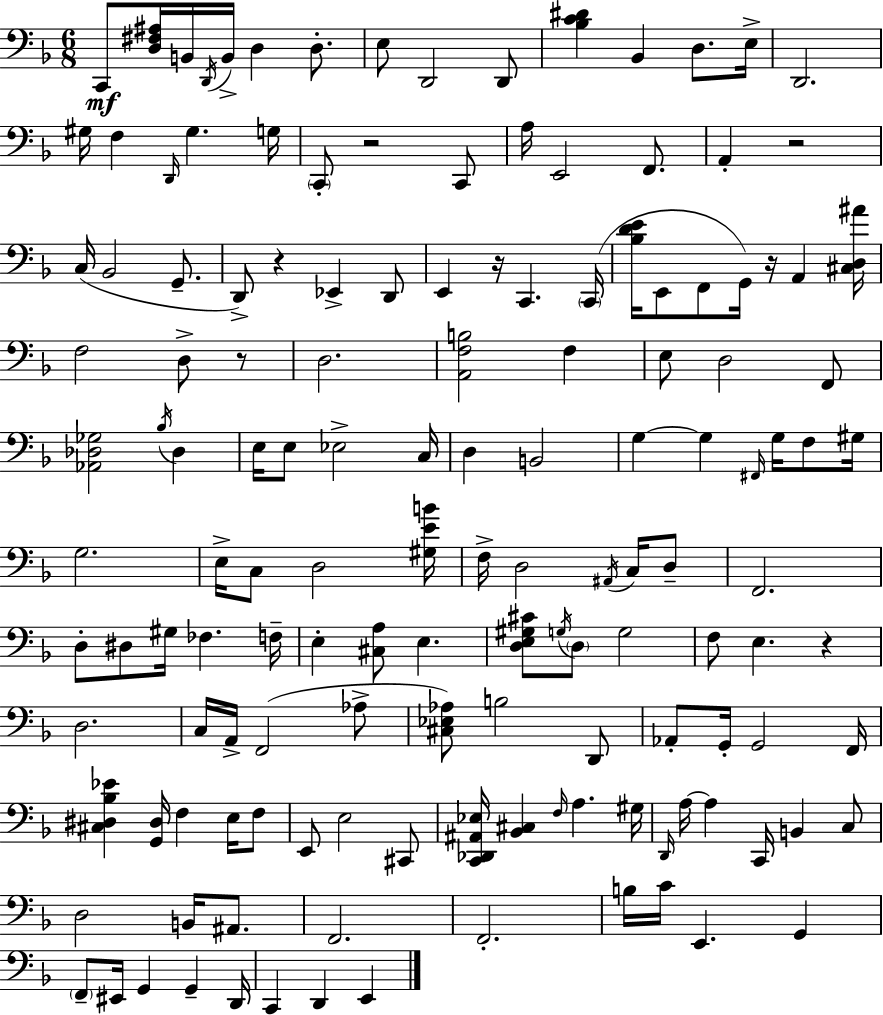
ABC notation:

X:1
T:
M:6/8
L:1/8
K:Dm clef=bass
!mf!C,, [D,^F,^A,]/2 =B,,/2 {/D,,/2} !accent!=B,,/2 D,2 .D,3/2 | E, D,,4 D,, | [B,C^D]2 B,,2 =D,3/2 !accent!E,/2 | D,,6 |
^G,/2 F,2 {D,,/2} ^G,3 =G,/2 | .C,, z4 C,, | A,/2 E,,4 F,,3/2 | .A,,2 z4 |
(C,/2 B,,4 !tenuto!G,,3/2 | !accent!D,,) z2 !accent!_E,,2 D,, | E,,2 z/2 C,,3 (C,,/2 | [B,DE]/2 E,, F,, G,,/2) z/2 A,,2 [^C,D,^A]/2 |
F,4 !accent!D, z | D,6 | [A,,F,=B,]4 F,2 | E, D,4 F,, |
[_A,,_D,_G,]4 {/B,/2} _D,2 | E,/2 E, !accent!_E,4 C,/2 | D,2 =B,,4 | G,2- G,2 {^F,,/2} G,/2 =F, ^G,/2 |
G,6 | !accent!E,/2 C, D,4 [^G,E=B]/2 | !accent!F,/2 D,4 {/^A,,/2} C,/2 !tenuto!D, | F,,6 |
.D, ^D, ^G,/2 _F,3 !tenuto!=F,/2 | .E,2 [^C,A,] E,3 | [D,E,^G,^C] {/=G,/2} D, =G,4 | F, E,3 z2 |
D,6 | C,/2 !accent!A,,/2 (F,,4 !accent!_A, | [^C,_E,_A,]) =B,4 D,, | ._A,, .G,,/2 G,,4 F,,/2 |
[^C,^D,B,_E]2 [G,,^D,]/2 F,2 =E,/2 F, | E,, E,4 ^C,, | [C,,_D,,^A,,_E,]/2 [B,,^C,]2 {F,/2} =A,3 ^G,/2 | {D,,/2} A,/2- A,2 C,,/2 =B,,2 C, |
D,4 =B,,/2 ^A,,3/2 | F,,6 | .F,,6 | =B,/2 C/2 E,,3 G,,2 |
!tenuto!F,, ^E,,/2 G,,2 !tenuto!G,,2 D,,/2 | C,,2 D,,2 E,,2 |]